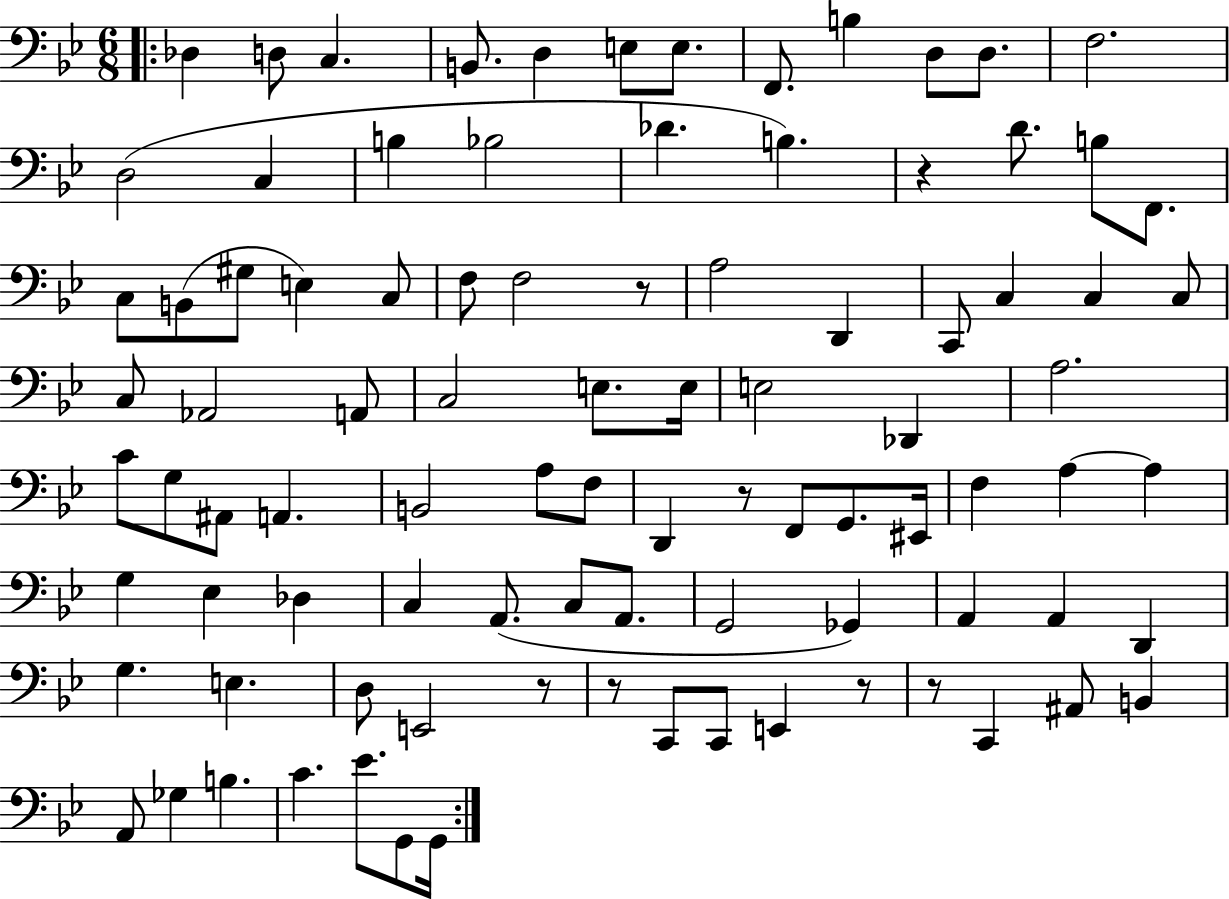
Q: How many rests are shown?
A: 7